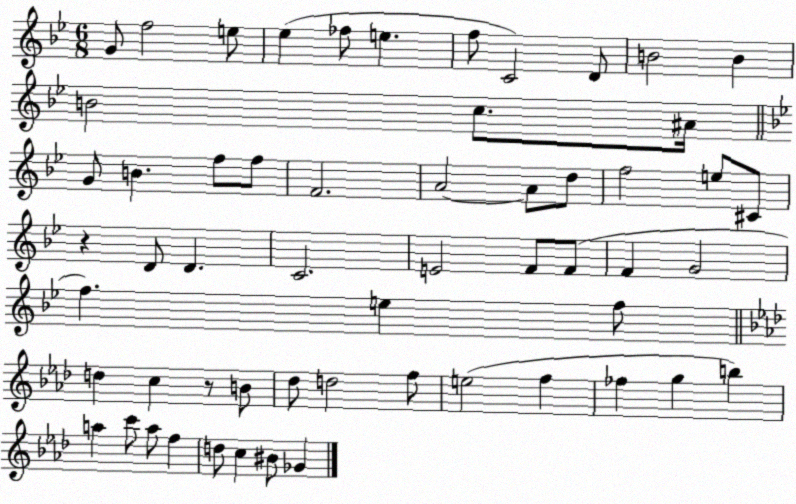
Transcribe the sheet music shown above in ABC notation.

X:1
T:
M:6/8
L:1/8
K:Bb
G f4 =e | (e2 _f =e3 | f C4) D | =B4 =B2 |
=B4 c3/2 ^A/2 ||
K:Bb
G =B3 f f | F6 | A4- A d | f4 =e ^C |
z2 D D3 | C6 | =E4 F (F | F2 G4 |
f3) =e2 f ||
K:Ab
=d2 c2 z =B | d =d4 f | (=e4 f2 | _f2 g2 =b2) |
=a2 c' =a f2 | =d c2 ^B _G2 |]